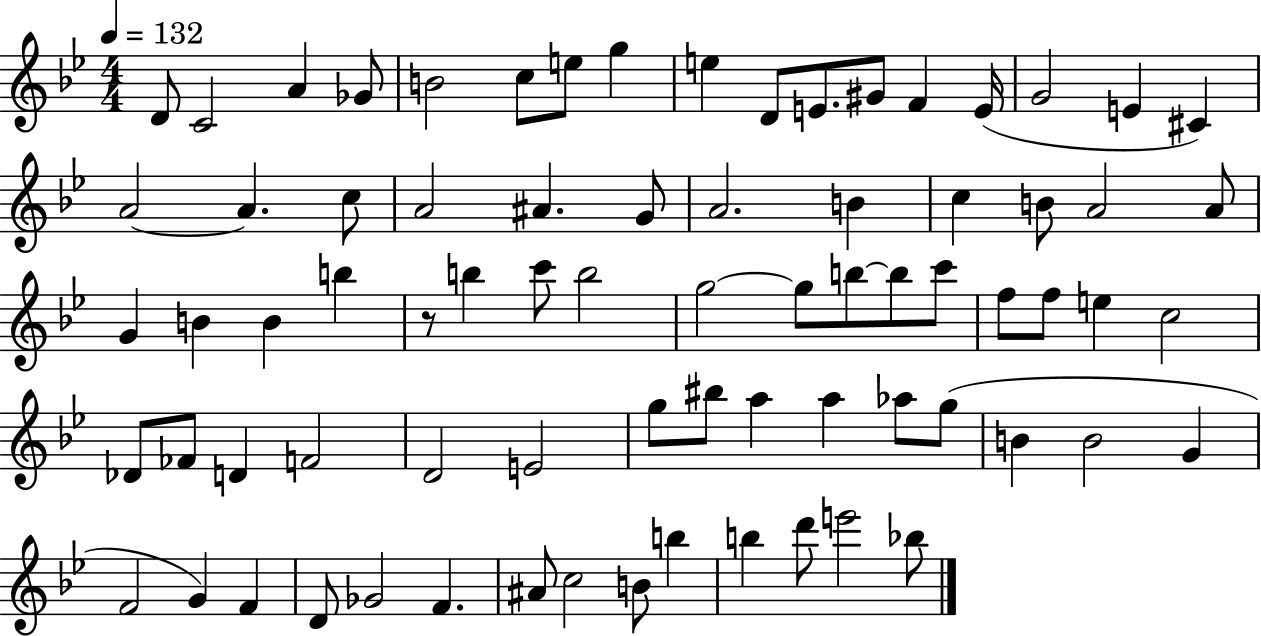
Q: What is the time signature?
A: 4/4